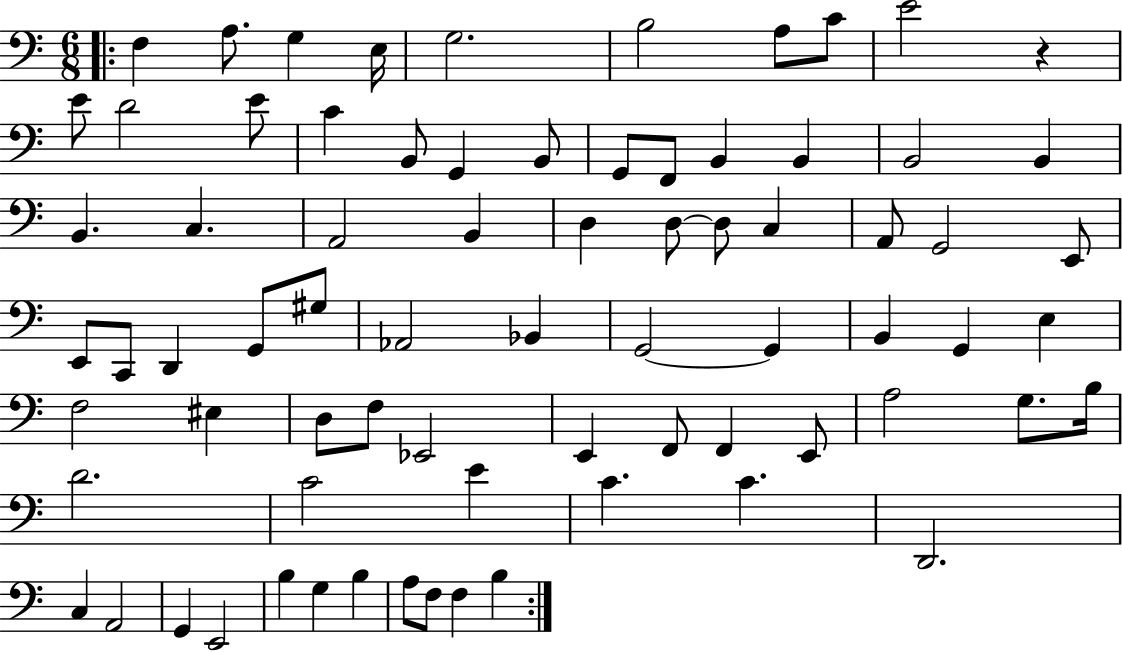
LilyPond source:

{
  \clef bass
  \numericTimeSignature
  \time 6/8
  \key c \major
  \repeat volta 2 { \bar ".|:" f4 a8. g4 e16 | g2. | b2 a8 c'8 | e'2 r4 | \break e'8 d'2 e'8 | c'4 b,8 g,4 b,8 | g,8 f,8 b,4 b,4 | b,2 b,4 | \break b,4. c4. | a,2 b,4 | d4 d8~ d8 c4 | a,8 g,2 e,8 | \break e,8 c,8 d,4 g,8 gis8 | aes,2 bes,4 | g,2~ g,4 | b,4 g,4 e4 | \break f2 eis4 | d8 f8 ees,2 | e,4 f,8 f,4 e,8 | a2 g8. b16 | \break d'2. | c'2 e'4 | c'4. c'4. | d,2. | \break c4 a,2 | g,4 e,2 | b4 g4 b4 | a8 f8 f4 b4 | \break }
}